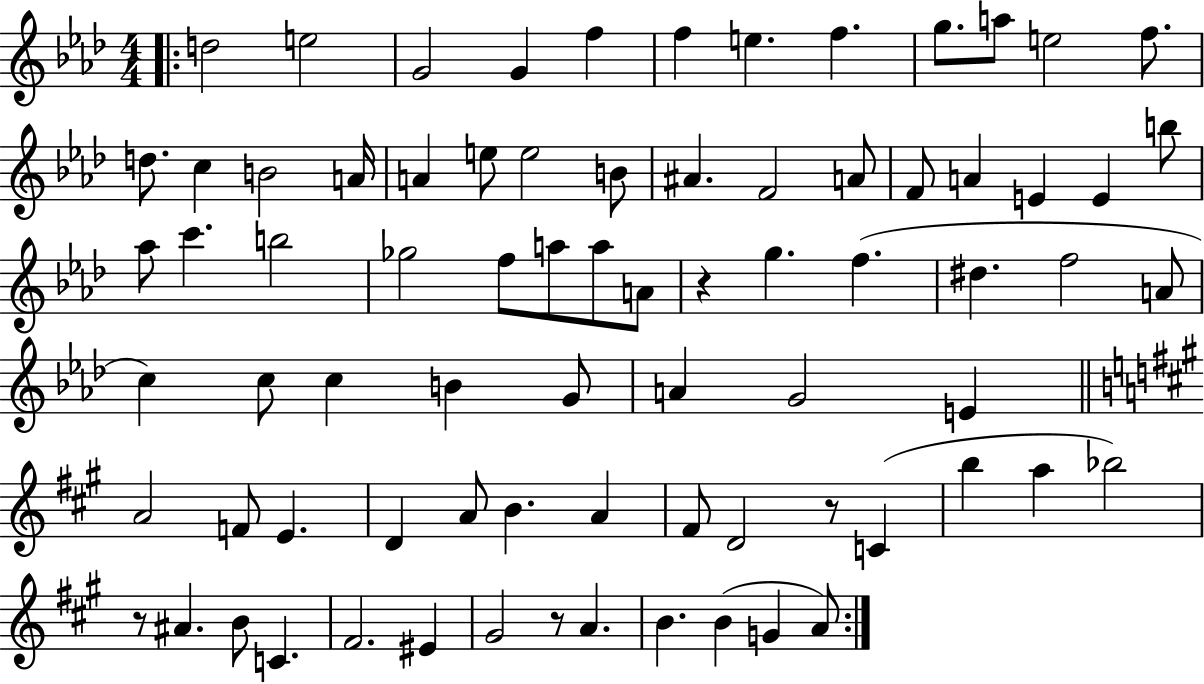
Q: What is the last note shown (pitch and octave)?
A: A4